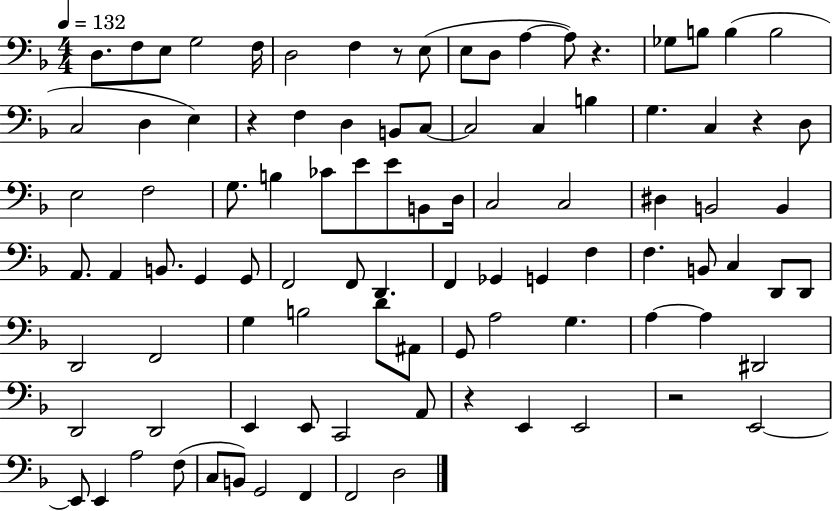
{
  \clef bass
  \numericTimeSignature
  \time 4/4
  \key f \major
  \tempo 4 = 132
  d8. f8 e8 g2 f16 | d2 f4 r8 e8( | e8 d8 a4~ a8) r4. | ges8 b8 b4( b2 | \break c2 d4 e4) | r4 f4 d4 b,8 c8~ | c2 c4 b4 | g4. c4 r4 d8 | \break e2 f2 | g8. b4 ces'8 e'8 e'8 b,8 d16 | c2 c2 | dis4 b,2 b,4 | \break a,8. a,4 b,8. g,4 g,8 | f,2 f,8 d,4. | f,4 ges,4 g,4 f4 | f4. b,8 c4 d,8 d,8 | \break d,2 f,2 | g4 b2 d'8 ais,8 | g,8 a2 g4. | a4~ a4 dis,2 | \break d,2 d,2 | e,4 e,8 c,2 a,8 | r4 e,4 e,2 | r2 e,2~ | \break e,8 e,4 a2 f8( | c8 b,8) g,2 f,4 | f,2 d2 | \bar "|."
}